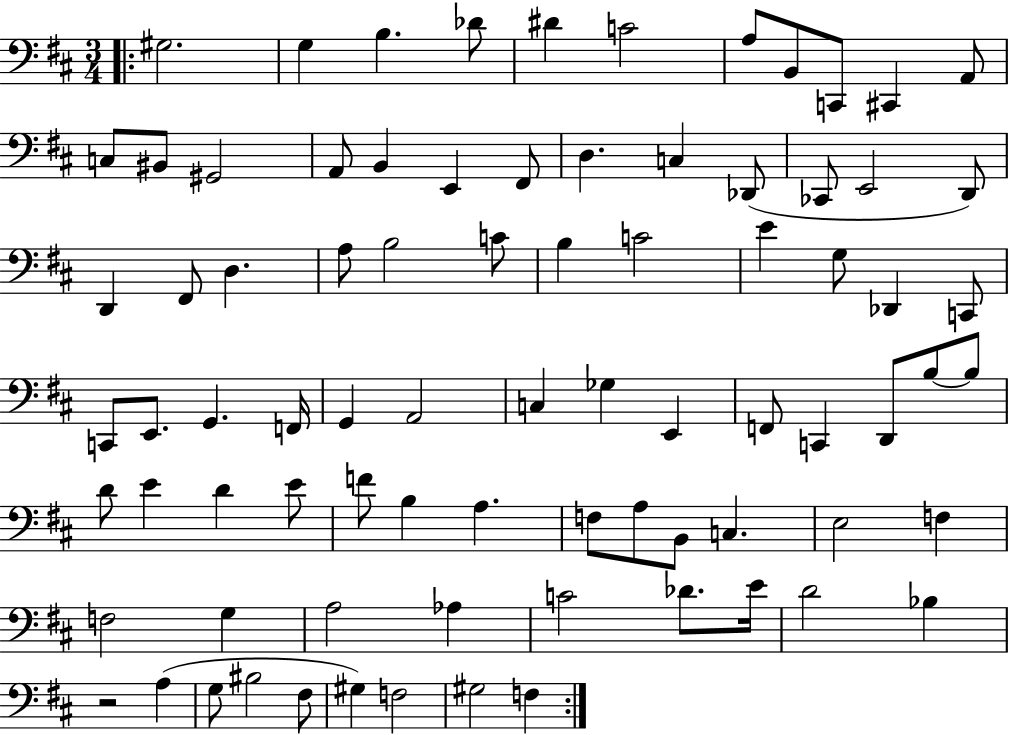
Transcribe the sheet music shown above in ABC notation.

X:1
T:
M:3/4
L:1/8
K:D clef=bass
|: ^G,6 | G,2 B,3 _D | ^D2 =C4 | A, B,, =C,, ^C,,2 A,, |
=C, ^B,, ^G,,4 | A,, B,,2 E,,2 F,, | D,3 =C,2 (_D,, | _C,, E,,4 D,,) |
D,,2 F,, D,3 | A, B,4 =C | B,2 =C4 | E2 G, _D,,2 =C,, |
=C,, E,,3/2 G,,3 =F,,/2 | G,,2 A,,4 | =C,2 _G,2 E,,2 | =F,, =C,,2 D,, B,- B, |
D E2 D2 E | =F B,2 A,3 | =F, A, B,, =C,3 | E,4 =F,2 |
=F,4 G,2 | A,4 _A,2 | =C4 _D3/2 E/2 | D4 _B,2 |
z4 (A,2 | G, ^B,4 F, | ^G,2) =F,4 | ^G,4 =F,2 :|